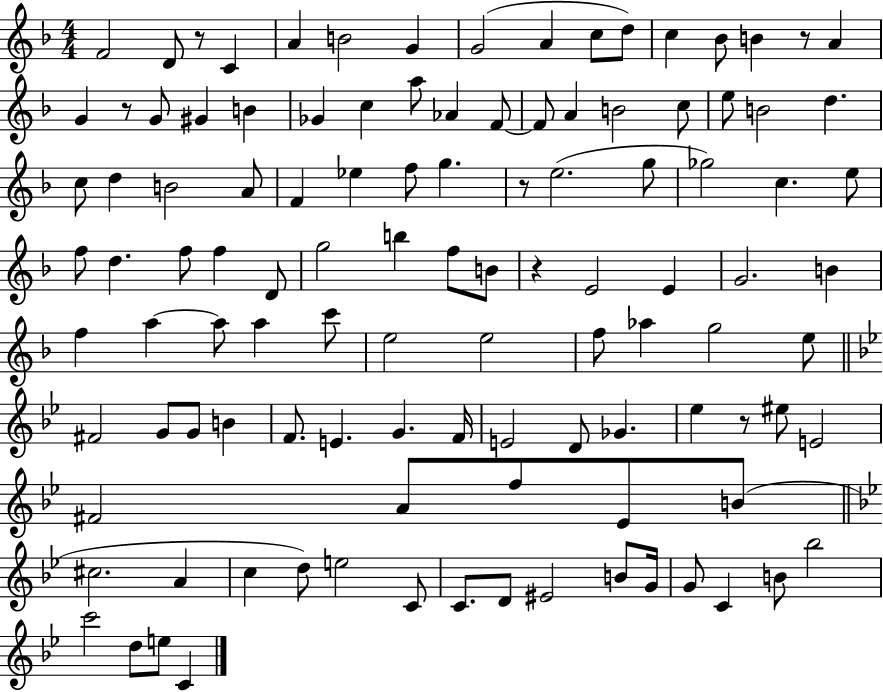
X:1
T:
M:4/4
L:1/8
K:F
F4 D z C2 | A2 =B4 G2 | (G4 A2 c d) | c2 B =B2 z A2 |
G2 z G ^G2 =B2 | _G2 c2 a _A2 F- | F A2 =B4 c | e =B4 d3 |
c d2 =B4 A | F2 _e2 f g3 | z (e6 g | _g4) c3 e |
f d3 f f2 D | g4 =b2 f =B | z2 E4 E2 | G6 =B2 |
f2 a2- a a2 c' | e4 e4 | f _a2 g4 e ||
K:Bb
^F4 G G =B2 | F3/2 =E3 G3 F/2 | =E4 D _G3 | e2 z ^e =E4 |
^F4 A =f E (=B ||
K:Gm
^c6 A2 | c2 d) =e4 C | C3/2 D ^E4 =B G/2 | G C2 =B _b4 |
c'4 d =e C2 |]